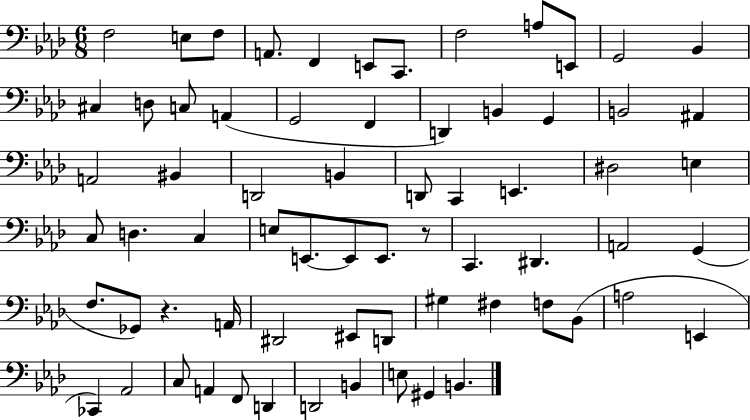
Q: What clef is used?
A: bass